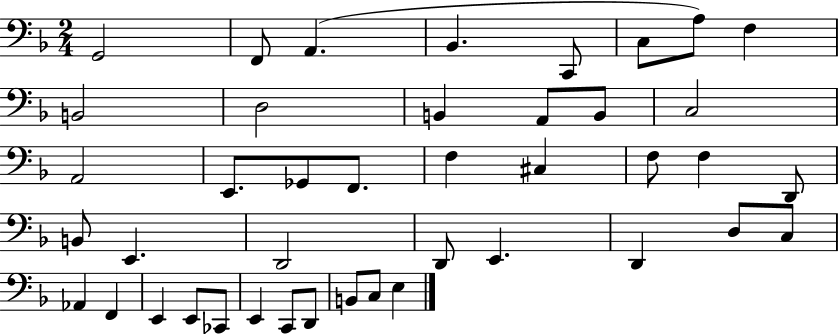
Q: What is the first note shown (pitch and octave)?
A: G2